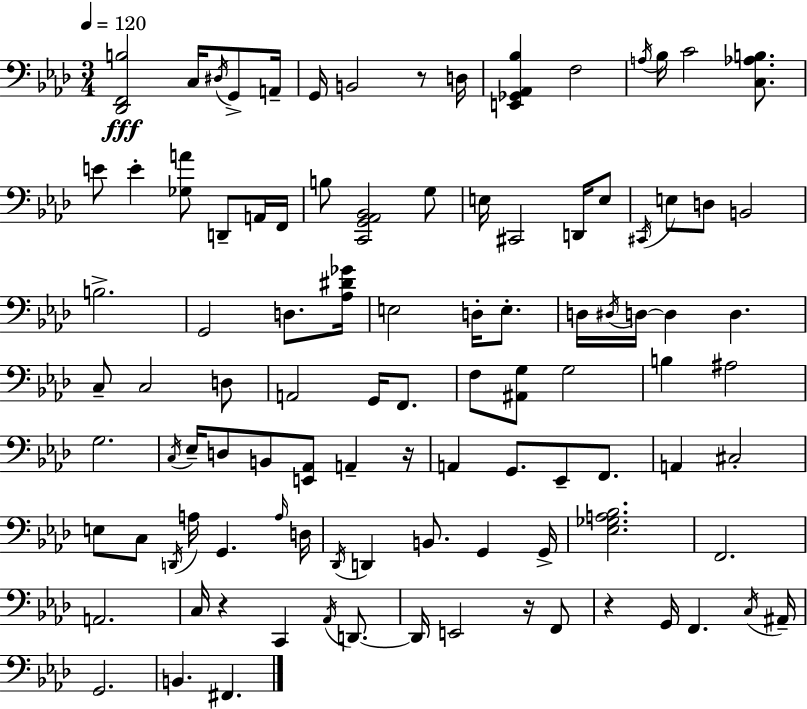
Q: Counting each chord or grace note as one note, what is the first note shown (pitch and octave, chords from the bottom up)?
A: [Db2,F2,B3]